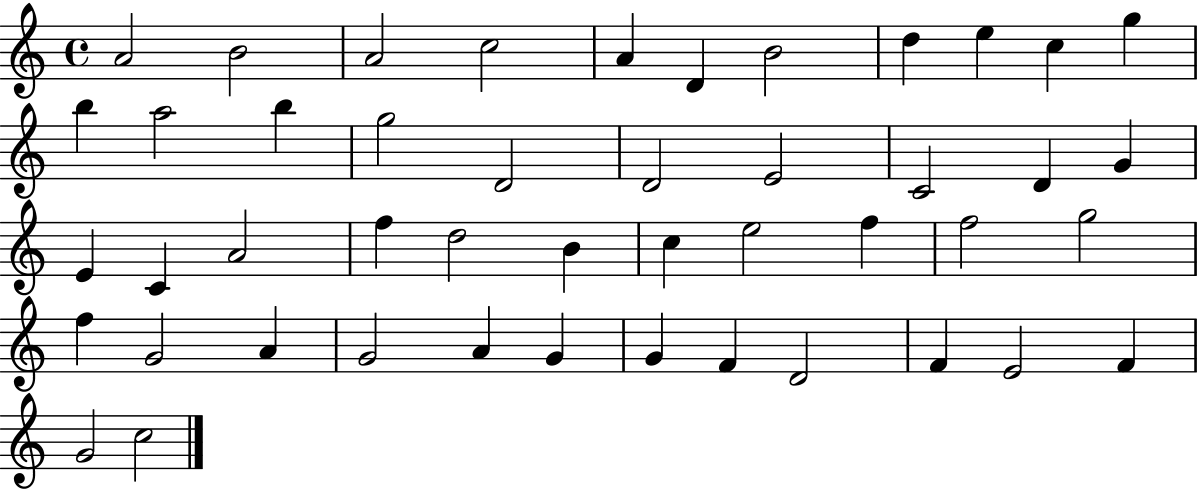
A4/h B4/h A4/h C5/h A4/q D4/q B4/h D5/q E5/q C5/q G5/q B5/q A5/h B5/q G5/h D4/h D4/h E4/h C4/h D4/q G4/q E4/q C4/q A4/h F5/q D5/h B4/q C5/q E5/h F5/q F5/h G5/h F5/q G4/h A4/q G4/h A4/q G4/q G4/q F4/q D4/h F4/q E4/h F4/q G4/h C5/h